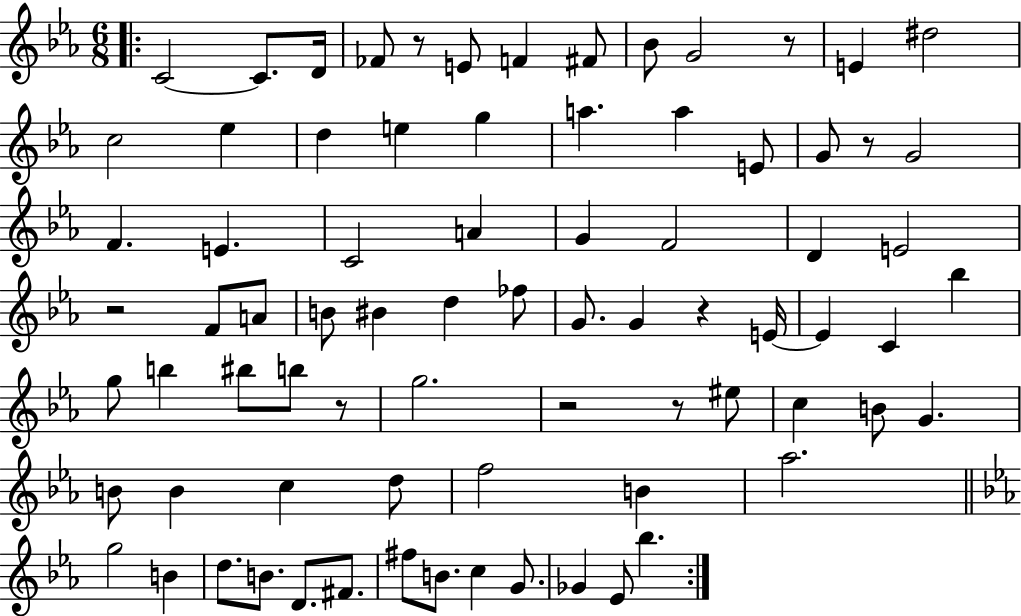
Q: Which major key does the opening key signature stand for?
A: Eb major